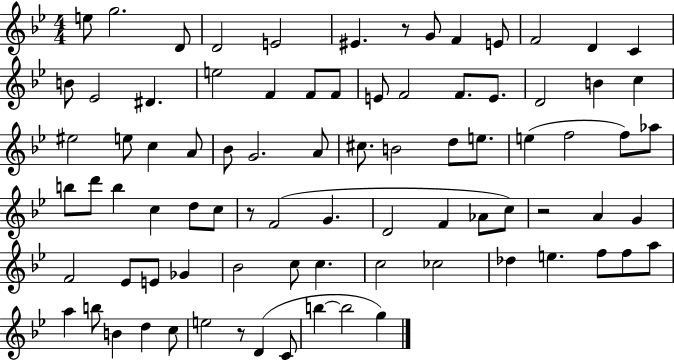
{
  \clef treble
  \numericTimeSignature
  \time 4/4
  \key bes \major
  e''8 g''2. d'8 | d'2 e'2 | eis'4. r8 g'8 f'4 e'8 | f'2 d'4 c'4 | \break b'8 ees'2 dis'4. | e''2 f'4 f'8 f'8 | e'8 f'2 f'8. e'8. | d'2 b'4 c''4 | \break eis''2 e''8 c''4 a'8 | bes'8 g'2. a'8 | cis''8. b'2 d''8 e''8. | e''4( f''2 f''8) aes''8 | \break b''8 d'''8 b''4 c''4 d''8 c''8 | r8 f'2( g'4. | d'2 f'4 aes'8 c''8) | r2 a'4 g'4 | \break f'2 ees'8 e'8 ges'4 | bes'2 c''8 c''4. | c''2 ces''2 | des''4 e''4. f''8 f''8 a''8 | \break a''4 b''8 b'4 d''4 c''8 | e''2 r8 d'4( c'8 | b''4~ b''2 g''4) | \bar "|."
}